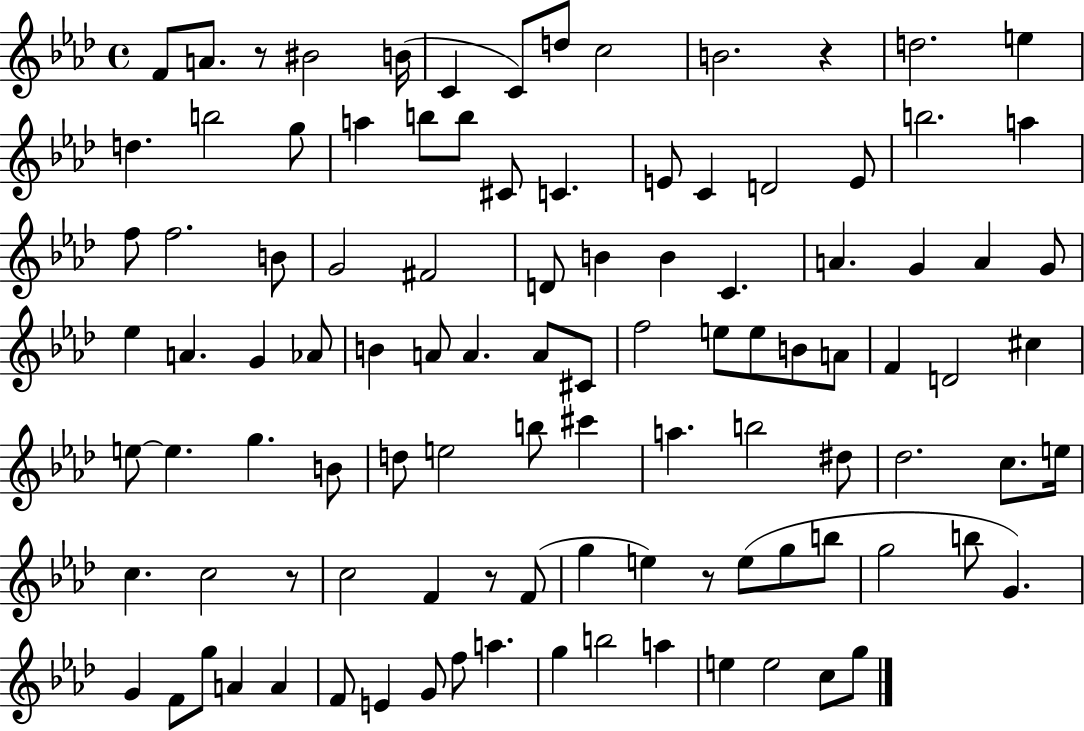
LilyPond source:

{
  \clef treble
  \time 4/4
  \defaultTimeSignature
  \key aes \major
  f'8 a'8. r8 bis'2 b'16( | c'4 c'8) d''8 c''2 | b'2. r4 | d''2. e''4 | \break d''4. b''2 g''8 | a''4 b''8 b''8 cis'8 c'4. | e'8 c'4 d'2 e'8 | b''2. a''4 | \break f''8 f''2. b'8 | g'2 fis'2 | d'8 b'4 b'4 c'4. | a'4. g'4 a'4 g'8 | \break ees''4 a'4. g'4 aes'8 | b'4 a'8 a'4. a'8 cis'8 | f''2 e''8 e''8 b'8 a'8 | f'4 d'2 cis''4 | \break e''8~ e''4. g''4. b'8 | d''8 e''2 b''8 cis'''4 | a''4. b''2 dis''8 | des''2. c''8. e''16 | \break c''4. c''2 r8 | c''2 f'4 r8 f'8( | g''4 e''4) r8 e''8( g''8 b''8 | g''2 b''8 g'4.) | \break g'4 f'8 g''8 a'4 a'4 | f'8 e'4 g'8 f''8 a''4. | g''4 b''2 a''4 | e''4 e''2 c''8 g''8 | \break \bar "|."
}